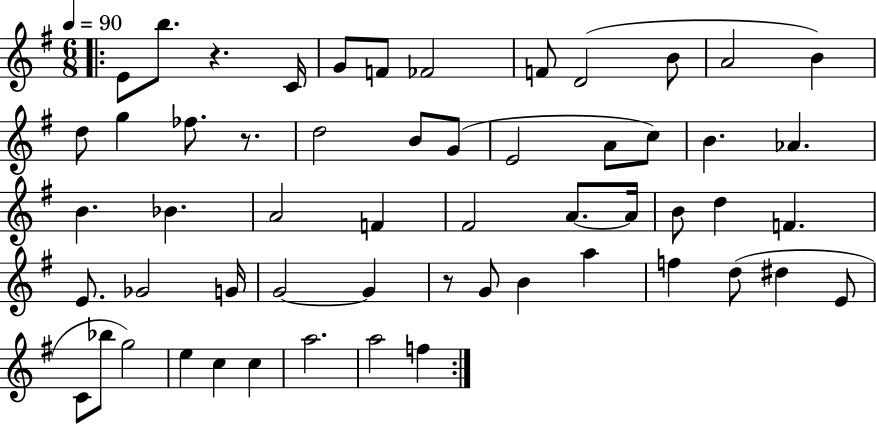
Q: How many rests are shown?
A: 3